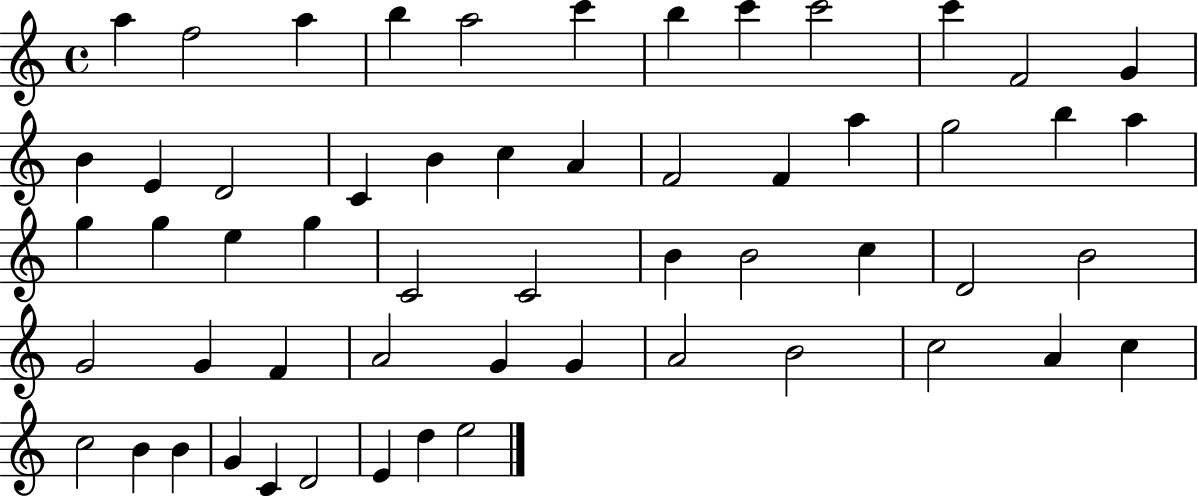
A5/q F5/h A5/q B5/q A5/h C6/q B5/q C6/q C6/h C6/q F4/h G4/q B4/q E4/q D4/h C4/q B4/q C5/q A4/q F4/h F4/q A5/q G5/h B5/q A5/q G5/q G5/q E5/q G5/q C4/h C4/h B4/q B4/h C5/q D4/h B4/h G4/h G4/q F4/q A4/h G4/q G4/q A4/h B4/h C5/h A4/q C5/q C5/h B4/q B4/q G4/q C4/q D4/h E4/q D5/q E5/h